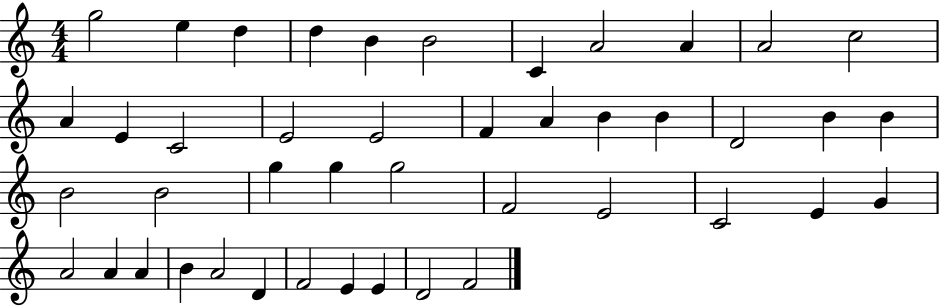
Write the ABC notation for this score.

X:1
T:
M:4/4
L:1/8
K:C
g4 e2 d2 | d2 B2 B4 | C2 A4 A2 | A4 c4 |
A2 E2 C4 | E4 E4 | F2 A2 B2 B2 | D4 B2 B2 |
B4 B4 | g2 g2 g4 | F4 E4 | C4 E2 G2 |
A4 A2 A2 | B2 A4 D2 | F4 E2 E2 | D4 F4 |]